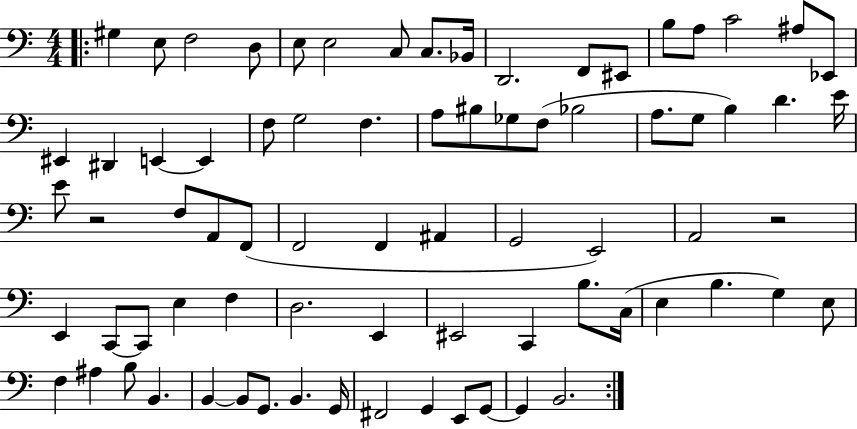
G#3/q E3/e F3/h D3/e E3/e E3/h C3/e C3/e. Bb2/s D2/h. F2/e E#2/e B3/e A3/e C4/h A#3/e Eb2/e E#2/q D#2/q E2/q E2/q F3/e G3/h F3/q. A3/e B#3/e Gb3/e F3/e Bb3/h A3/e. G3/e B3/q D4/q. E4/s E4/e R/h F3/e A2/e F2/e F2/h F2/q A#2/q G2/h E2/h A2/h R/h E2/q C2/e C2/e E3/q F3/q D3/h. E2/q E#2/h C2/q B3/e. C3/s E3/q B3/q. G3/q E3/e F3/q A#3/q B3/e B2/q. B2/q B2/e G2/e. B2/q. G2/s F#2/h G2/q E2/e G2/e G2/q B2/h.